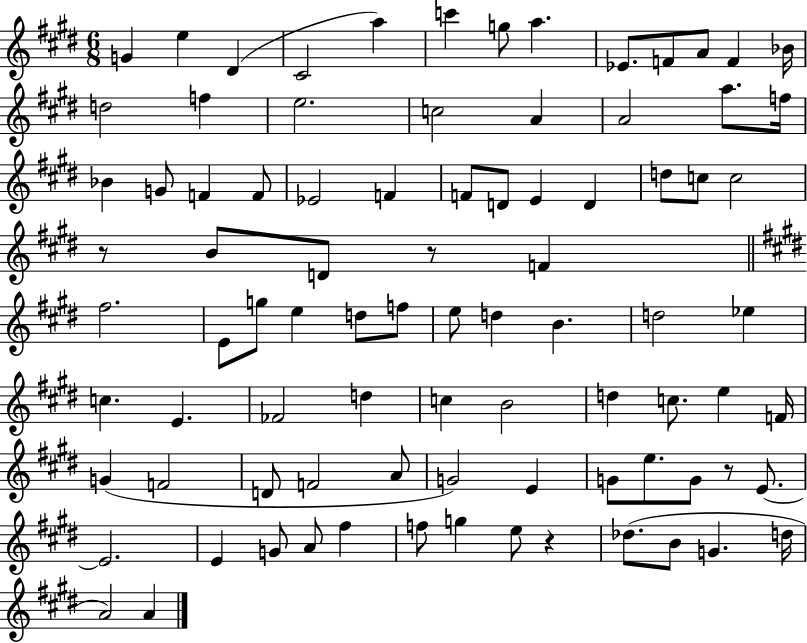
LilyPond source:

{
  \clef treble
  \numericTimeSignature
  \time 6/8
  \key e \major
  g'4 e''4 dis'4( | cis'2 a''4) | c'''4 g''8 a''4. | ees'8. f'8 a'8 f'4 bes'16 | \break d''2 f''4 | e''2. | c''2 a'4 | a'2 a''8. f''16 | \break bes'4 g'8 f'4 f'8 | ees'2 f'4 | f'8 d'8 e'4 d'4 | d''8 c''8 c''2 | \break r8 b'8 d'8 r8 f'4 | \bar "||" \break \key e \major fis''2. | e'8 g''8 e''4 d''8 f''8 | e''8 d''4 b'4. | d''2 ees''4 | \break c''4. e'4. | fes'2 d''4 | c''4 b'2 | d''4 c''8. e''4 f'16 | \break g'4( f'2 | d'8 f'2 a'8 | g'2) e'4 | g'8 e''8. g'8 r8 e'8.~ | \break e'2. | e'4 g'8 a'8 fis''4 | f''8 g''4 e''8 r4 | des''8.( b'8 g'4. d''16 | \break a'2) a'4 | \bar "|."
}